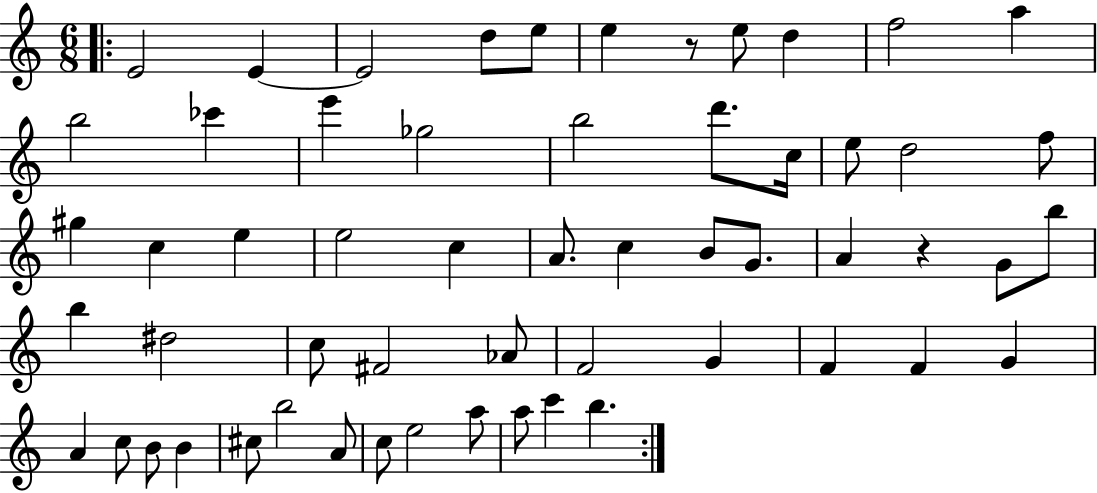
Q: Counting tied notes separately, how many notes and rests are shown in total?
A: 57